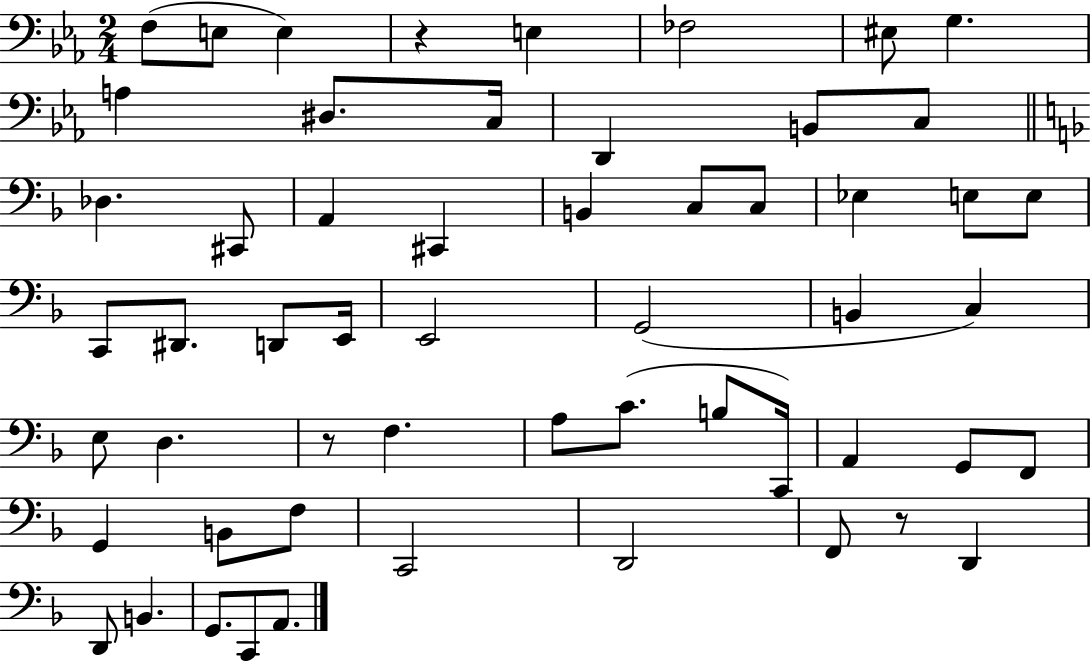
{
  \clef bass
  \numericTimeSignature
  \time 2/4
  \key ees \major
  f8( e8 e4) | r4 e4 | fes2 | eis8 g4. | \break a4 dis8. c16 | d,4 b,8 c8 | \bar "||" \break \key d \minor des4. cis,8 | a,4 cis,4 | b,4 c8 c8 | ees4 e8 e8 | \break c,8 dis,8. d,8 e,16 | e,2 | g,2( | b,4 c4) | \break e8 d4. | r8 f4. | a8 c'8.( b8 c,16) | a,4 g,8 f,8 | \break g,4 b,8 f8 | c,2 | d,2 | f,8 r8 d,4 | \break d,8 b,4. | g,8. c,8 a,8. | \bar "|."
}